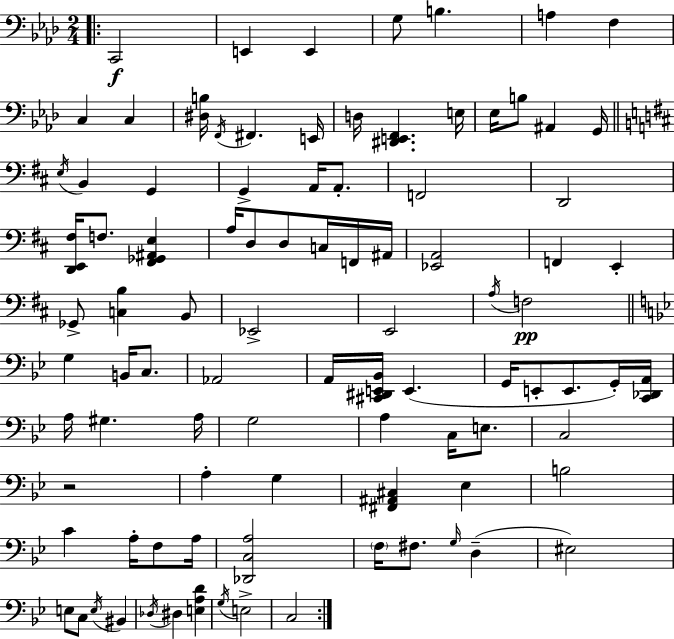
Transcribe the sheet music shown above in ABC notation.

X:1
T:
M:2/4
L:1/8
K:Fm clef=bass
|: !f!C,,4 | =E,,2 =E,,2 | G, =B,3 | =A,2 F,2 |
C,2 C,2 | [^D,=B,]/2 {/F,,/2} ^F,,3 =E,,/2 | =D,/2 [^D,,=E,,F,,]3 =E,/2 | E,/2 =B, ^A,,2 G,,/2 ||
K:D clef=bass
{/E,/2} B,,2 G,,2 | !accent!G,,2 A,,/2 .A,,3/2 | =F,,4 | D,,4 |
[D,,E,,F,]/2 =F,3/2 [^F,,_G,,^A,,E,]2 | A,/2 D, D, =C,/2 =F,,/2 ^A,,/2 | [_E,,A,,]4 | =F,,2 .E,,2 |
!accent!_G,, [=C,B,]2 B,, | !accent!_E,,4 | E,,4 | {/A,/2} !pp!=F,4 ||
K:Bb clef=bass
G,2 =B,,/2 C,3/2 | _A,,4 | A,,/2 [^C,,^D,,=E,,B,,]/2 (=E,,3 | G,,/2 .=E,, =E,,3/2 .G,,/2) [C,,_D,,A,,]/2 |
A,/2 ^G,3 A,/2 | G,4 | A,2 C,/2 =E,3/2 | C,4 |
z4 | .A,2 G,2 | [^F,,^A,,^C,]2 E,2 | =B,4 |
C2 .A,/2 F, A,/2 | [_D,,C,A,]4 | F,/2 ^F,3/2 {G,/2} (!tenuto!D,2 | ^E,4) |
=E, C, {/=E,/2} ^B,,2 | {/_D,/2} ^D,2 [=E,A,=D]2 | {/G,/2} !accent!=E,4 | C,4 :|